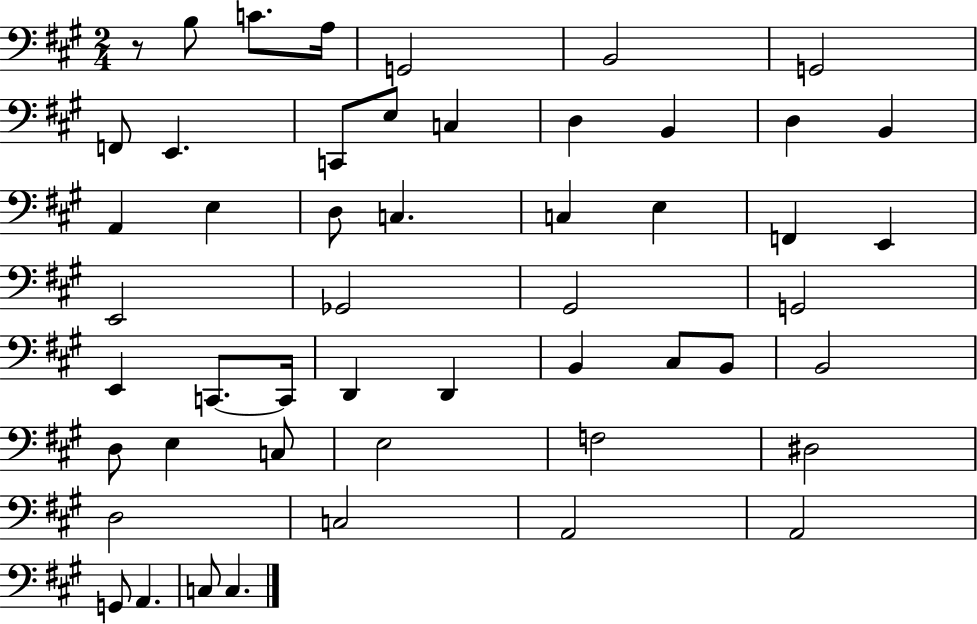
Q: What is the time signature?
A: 2/4